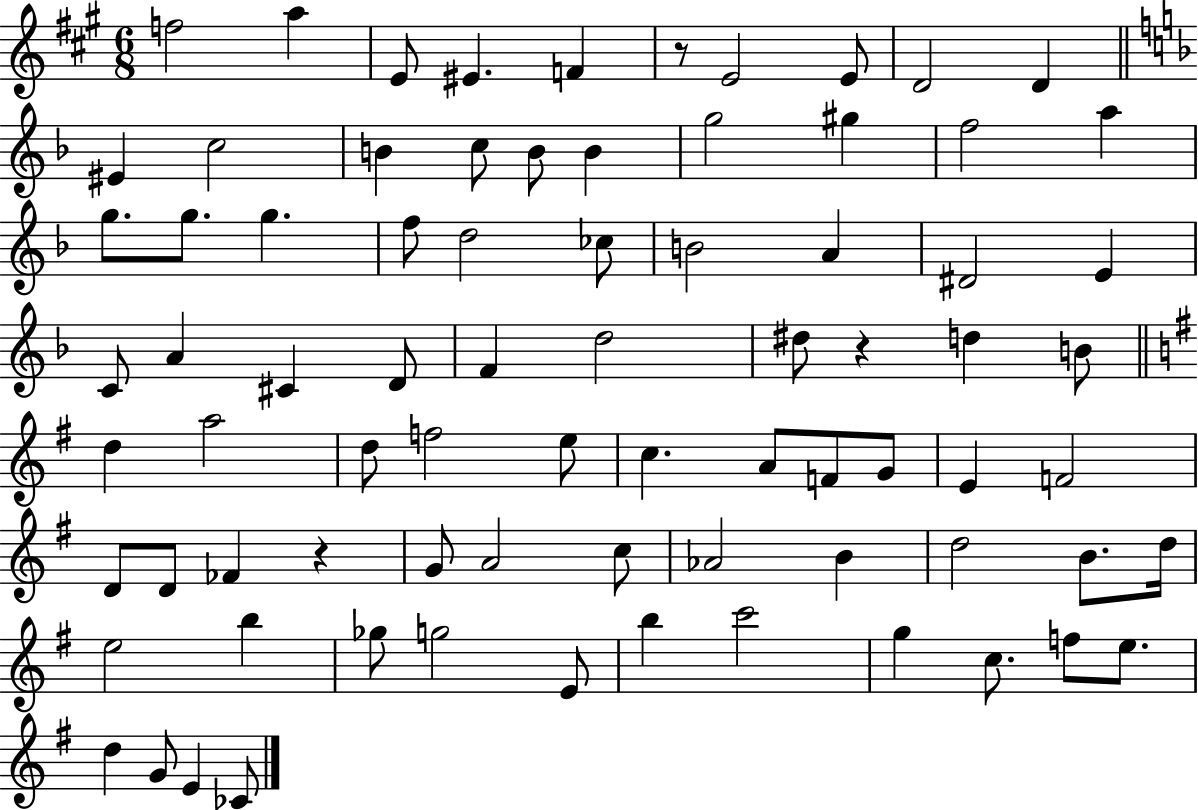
F5/h A5/q E4/e E#4/q. F4/q R/e E4/h E4/e D4/h D4/q E#4/q C5/h B4/q C5/e B4/e B4/q G5/h G#5/q F5/h A5/q G5/e. G5/e. G5/q. F5/e D5/h Cb5/e B4/h A4/q D#4/h E4/q C4/e A4/q C#4/q D4/e F4/q D5/h D#5/e R/q D5/q B4/e D5/q A5/h D5/e F5/h E5/e C5/q. A4/e F4/e G4/e E4/q F4/h D4/e D4/e Fb4/q R/q G4/e A4/h C5/e Ab4/h B4/q D5/h B4/e. D5/s E5/h B5/q Gb5/e G5/h E4/e B5/q C6/h G5/q C5/e. F5/e E5/e. D5/q G4/e E4/q Cb4/e